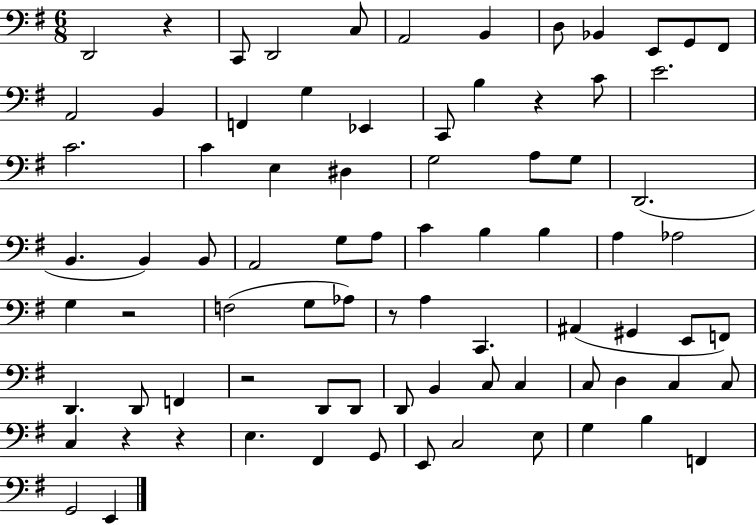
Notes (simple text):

D2/h R/q C2/e D2/h C3/e A2/h B2/q D3/e Bb2/q E2/e G2/e F#2/e A2/h B2/q F2/q G3/q Eb2/q C2/e B3/q R/q C4/e E4/h. C4/h. C4/q E3/q D#3/q G3/h A3/e G3/e D2/h. B2/q. B2/q B2/e A2/h G3/e A3/e C4/q B3/q B3/q A3/q Ab3/h G3/q R/h F3/h G3/e Ab3/e R/e A3/q C2/q. A#2/q G#2/q E2/e F2/e D2/q. D2/e F2/q R/h D2/e D2/e D2/e B2/q C3/e C3/q C3/e D3/q C3/q C3/e C3/q R/q R/q E3/q. F#2/q G2/e E2/e C3/h E3/e G3/q B3/q F2/q G2/h E2/q